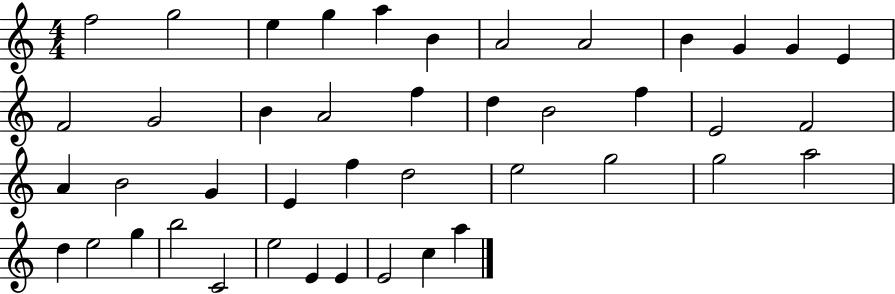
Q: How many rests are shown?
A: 0